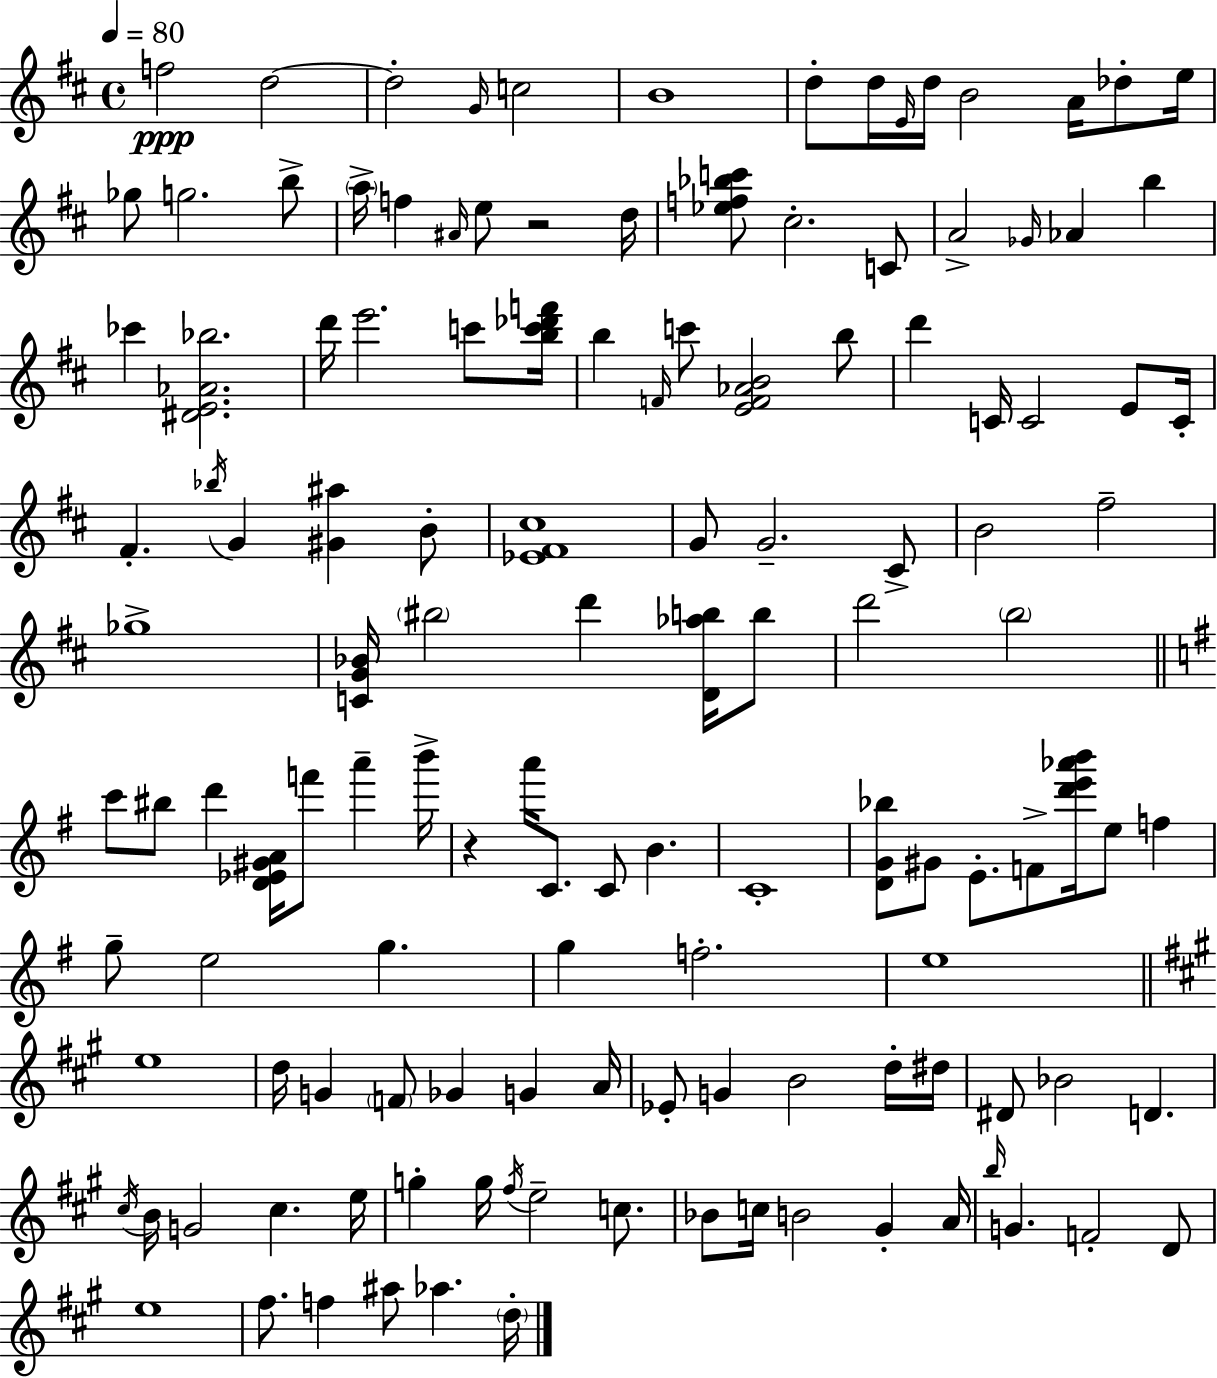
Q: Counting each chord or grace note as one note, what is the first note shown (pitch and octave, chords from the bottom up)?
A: F5